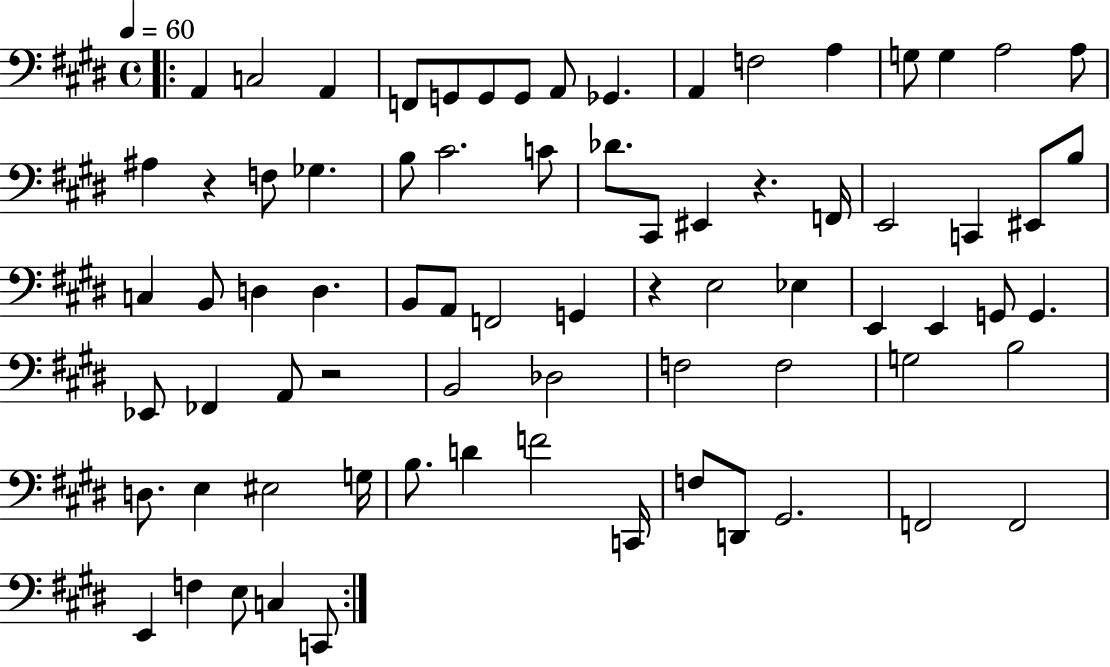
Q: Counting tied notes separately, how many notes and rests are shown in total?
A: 75